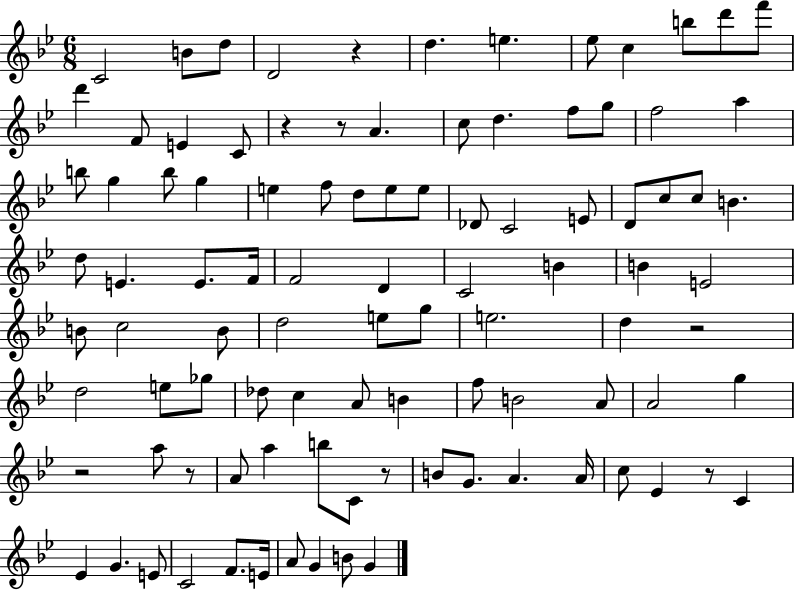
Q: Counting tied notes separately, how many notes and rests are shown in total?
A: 98